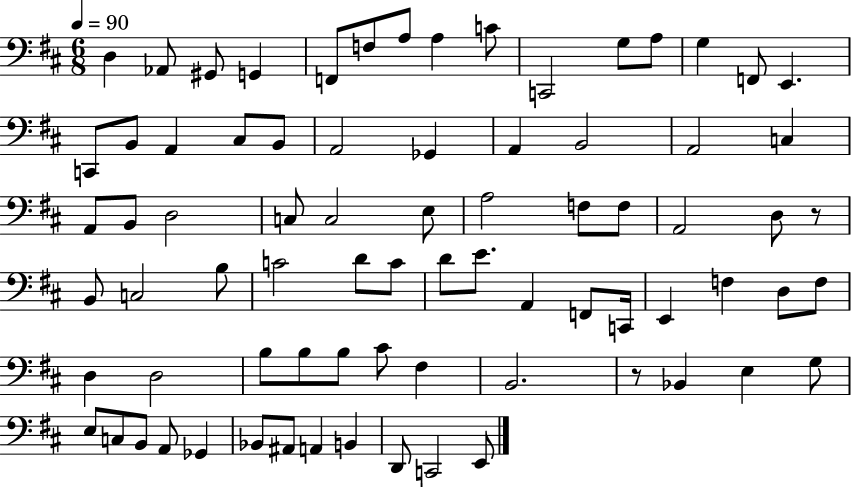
D3/q Ab2/e G#2/e G2/q F2/e F3/e A3/e A3/q C4/e C2/h G3/e A3/e G3/q F2/e E2/q. C2/e B2/e A2/q C#3/e B2/e A2/h Gb2/q A2/q B2/h A2/h C3/q A2/e B2/e D3/h C3/e C3/h E3/e A3/h F3/e F3/e A2/h D3/e R/e B2/e C3/h B3/e C4/h D4/e C4/e D4/e E4/e. A2/q F2/e C2/s E2/q F3/q D3/e F3/e D3/q D3/h B3/e B3/e B3/e C#4/e F#3/q B2/h. R/e Bb2/q E3/q G3/e E3/e C3/e B2/e A2/e Gb2/q Bb2/e A#2/e A2/q B2/q D2/e C2/h E2/e